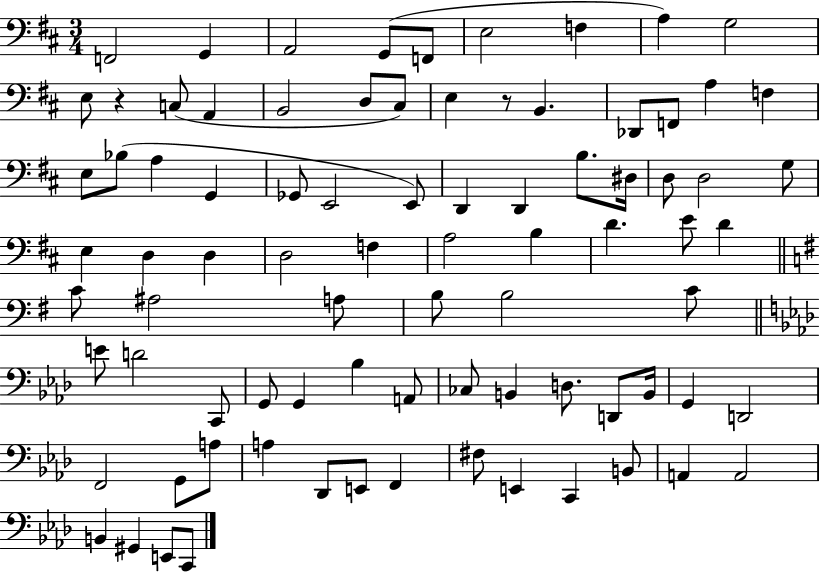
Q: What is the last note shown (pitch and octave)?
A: C2